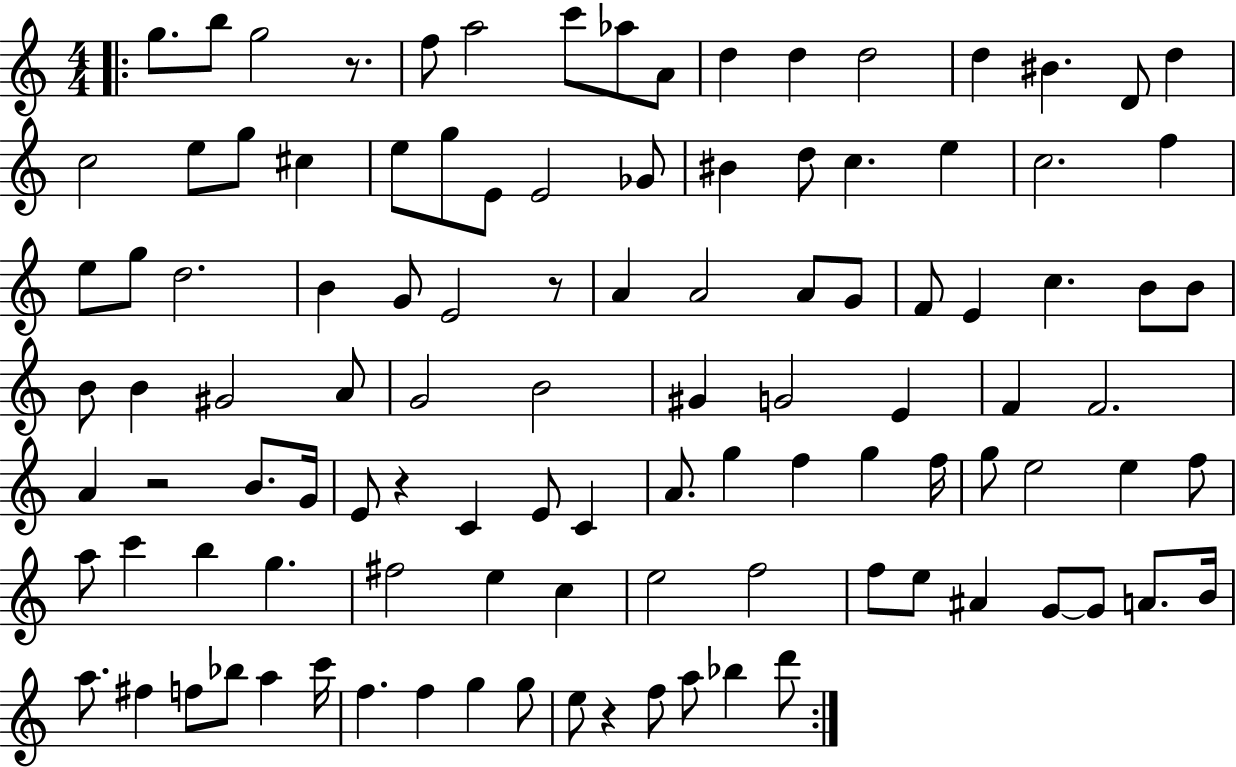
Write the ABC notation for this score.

X:1
T:
M:4/4
L:1/8
K:C
|: g3/2 b g4 z3/2 | f a4 c' _a =A | d2 d2 d4 | d2 ^B3 D d2 |
c4 e g ^c2 | e g E E4 _G | ^B2 d c3 e2 | c6 f2 |
e g d6 | B2 G E4 z | A2 A4 A G | F E2 c3 B B |
B B2 ^G4 A | G4 B4 | ^G2 =G4 E2 | F2 F6 |
A2 z4 B3/2 G/2 | E z2 C2 E C2 | A3/2 g2 f2 g2 f/2 | g e4 e2 f |
a c'2 b2 g3 | ^f4 e2 c2 | e4 f4 | f e ^A2 G- G =A3/2 B/2 |
a3/2 ^f2 =f _b a2 c'/2 | f3 f2 g2 g | e z2 f a _b2 d' :|